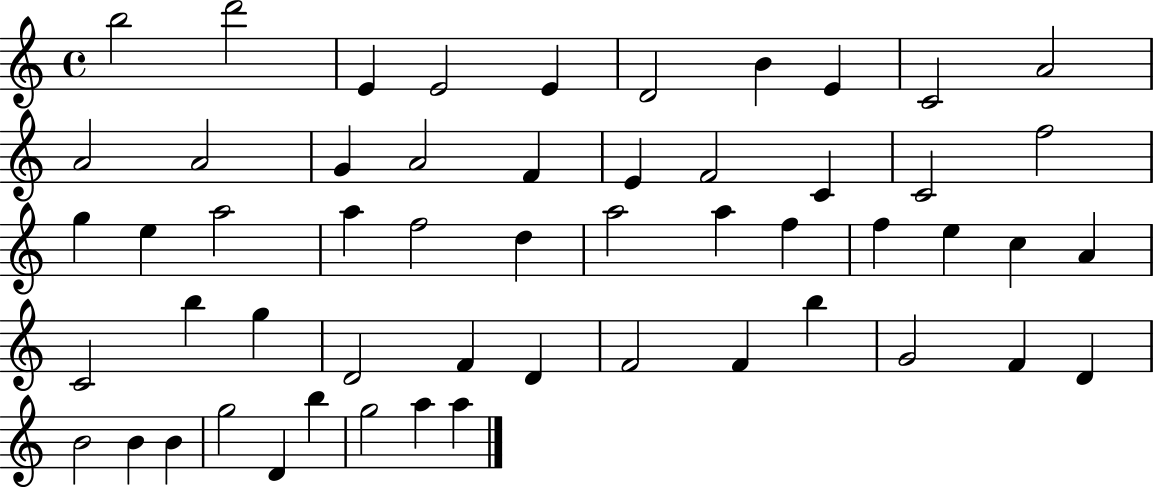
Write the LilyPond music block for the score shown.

{
  \clef treble
  \time 4/4
  \defaultTimeSignature
  \key c \major
  b''2 d'''2 | e'4 e'2 e'4 | d'2 b'4 e'4 | c'2 a'2 | \break a'2 a'2 | g'4 a'2 f'4 | e'4 f'2 c'4 | c'2 f''2 | \break g''4 e''4 a''2 | a''4 f''2 d''4 | a''2 a''4 f''4 | f''4 e''4 c''4 a'4 | \break c'2 b''4 g''4 | d'2 f'4 d'4 | f'2 f'4 b''4 | g'2 f'4 d'4 | \break b'2 b'4 b'4 | g''2 d'4 b''4 | g''2 a''4 a''4 | \bar "|."
}